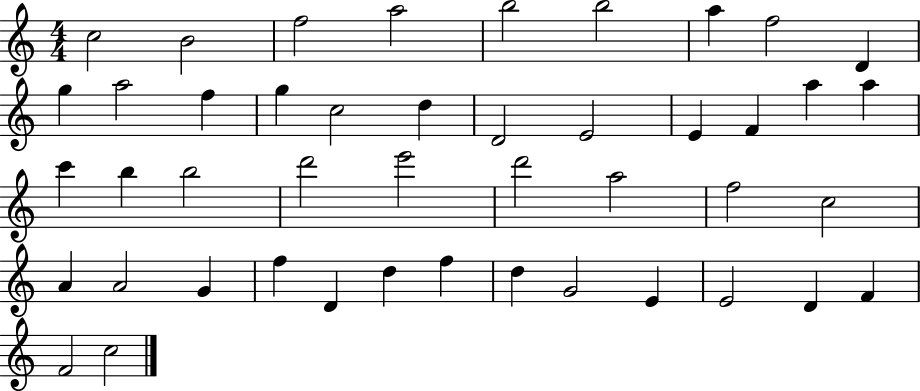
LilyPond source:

{
  \clef treble
  \numericTimeSignature
  \time 4/4
  \key c \major
  c''2 b'2 | f''2 a''2 | b''2 b''2 | a''4 f''2 d'4 | \break g''4 a''2 f''4 | g''4 c''2 d''4 | d'2 e'2 | e'4 f'4 a''4 a''4 | \break c'''4 b''4 b''2 | d'''2 e'''2 | d'''2 a''2 | f''2 c''2 | \break a'4 a'2 g'4 | f''4 d'4 d''4 f''4 | d''4 g'2 e'4 | e'2 d'4 f'4 | \break f'2 c''2 | \bar "|."
}